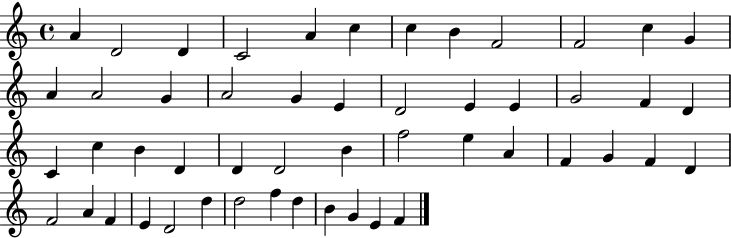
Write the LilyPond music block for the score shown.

{
  \clef treble
  \time 4/4
  \defaultTimeSignature
  \key c \major
  a'4 d'2 d'4 | c'2 a'4 c''4 | c''4 b'4 f'2 | f'2 c''4 g'4 | \break a'4 a'2 g'4 | a'2 g'4 e'4 | d'2 e'4 e'4 | g'2 f'4 d'4 | \break c'4 c''4 b'4 d'4 | d'4 d'2 b'4 | f''2 e''4 a'4 | f'4 g'4 f'4 d'4 | \break f'2 a'4 f'4 | e'4 d'2 d''4 | d''2 f''4 d''4 | b'4 g'4 e'4 f'4 | \break \bar "|."
}